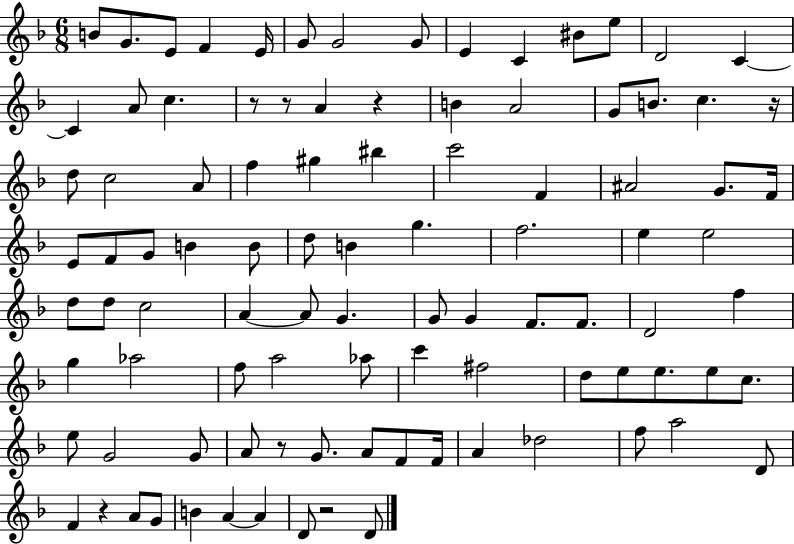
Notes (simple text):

B4/e G4/e. E4/e F4/q E4/s G4/e G4/h G4/e E4/q C4/q B#4/e E5/e D4/h C4/q C4/q A4/e C5/q. R/e R/e A4/q R/q B4/q A4/h G4/e B4/e. C5/q. R/s D5/e C5/h A4/e F5/q G#5/q B#5/q C6/h F4/q A#4/h G4/e. F4/s E4/e F4/e G4/e B4/q B4/e D5/e B4/q G5/q. F5/h. E5/q E5/h D5/e D5/e C5/h A4/q A4/e G4/q. G4/e G4/q F4/e. F4/e. D4/h F5/q G5/q Ab5/h F5/e A5/h Ab5/e C6/q F#5/h D5/e E5/e E5/e. E5/e C5/e. E5/e G4/h G4/e A4/e R/e G4/e. A4/e F4/e F4/s A4/q Db5/h F5/e A5/h D4/e F4/q R/q A4/e G4/e B4/q A4/q A4/q D4/e R/h D4/e